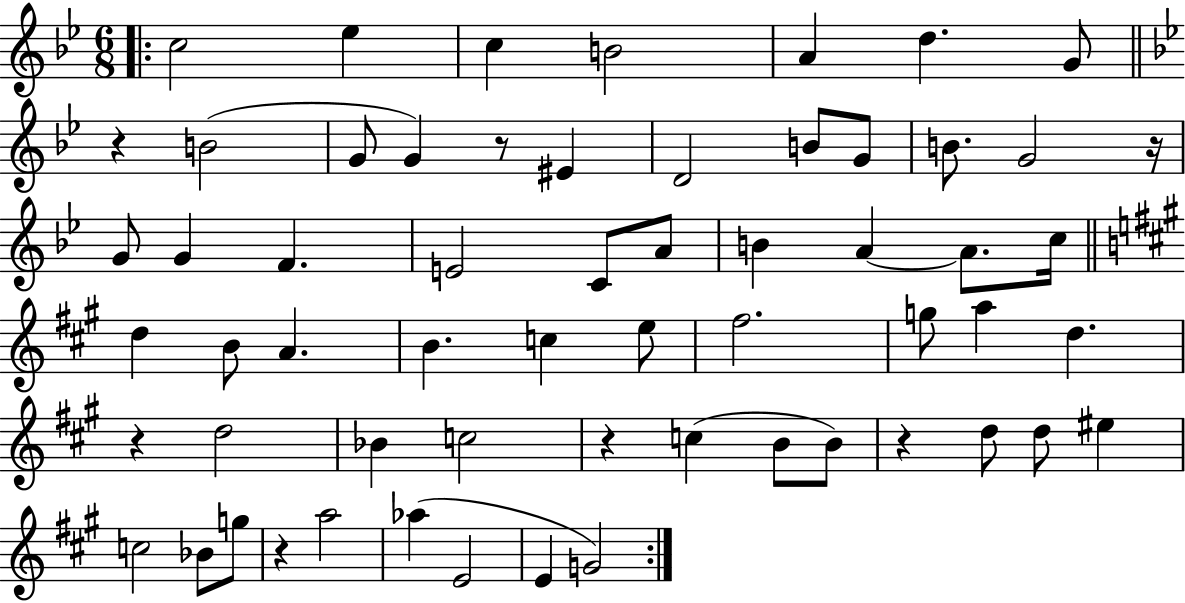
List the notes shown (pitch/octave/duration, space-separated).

C5/h Eb5/q C5/q B4/h A4/q D5/q. G4/e R/q B4/h G4/e G4/q R/e E#4/q D4/h B4/e G4/e B4/e. G4/h R/s G4/e G4/q F4/q. E4/h C4/e A4/e B4/q A4/q A4/e. C5/s D5/q B4/e A4/q. B4/q. C5/q E5/e F#5/h. G5/e A5/q D5/q. R/q D5/h Bb4/q C5/h R/q C5/q B4/e B4/e R/q D5/e D5/e E#5/q C5/h Bb4/e G5/e R/q A5/h Ab5/q E4/h E4/q G4/h